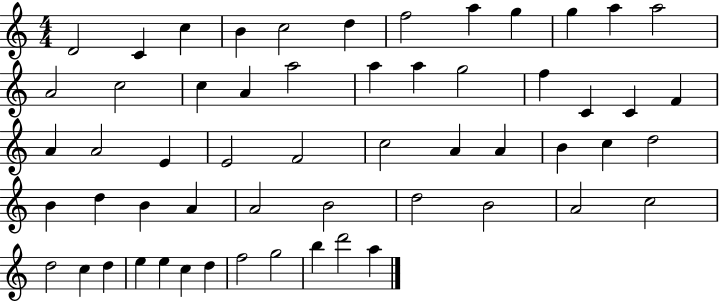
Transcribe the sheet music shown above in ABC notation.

X:1
T:
M:4/4
L:1/8
K:C
D4 C2 c2 | B2 c4 d2 | f4 a2 g2 | g2 a2 a4 |
A4 c4 | c2 A2 a4 | a2 a2 g4 | f2 C2 C2 F2 |
A2 A4 E2 | E4 F4 | c4 A2 A2 | B2 c2 d4 |
B2 d2 B2 A2 | A4 B4 | d4 B4 | A4 c4 |
d4 c2 d2 | e2 e2 c2 d2 | f4 g4 | b2 d'4 a2 |]